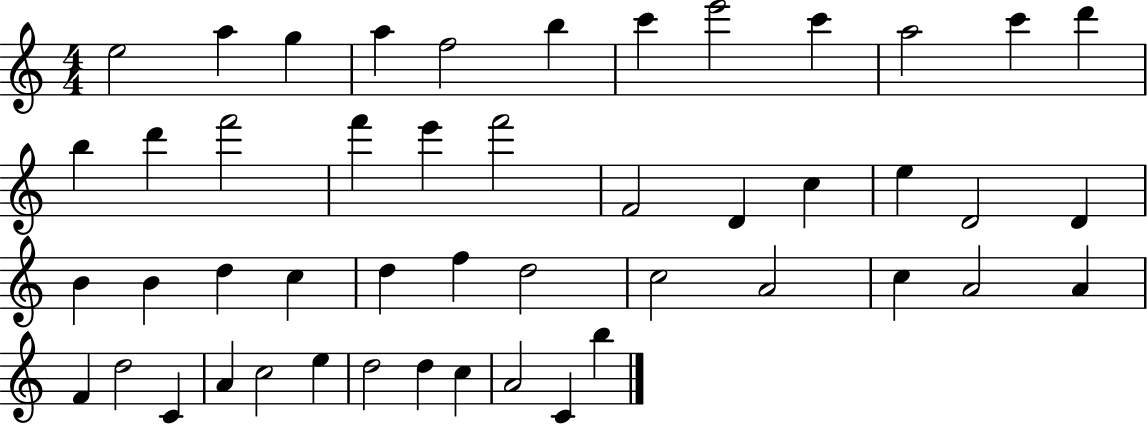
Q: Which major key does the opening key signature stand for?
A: C major